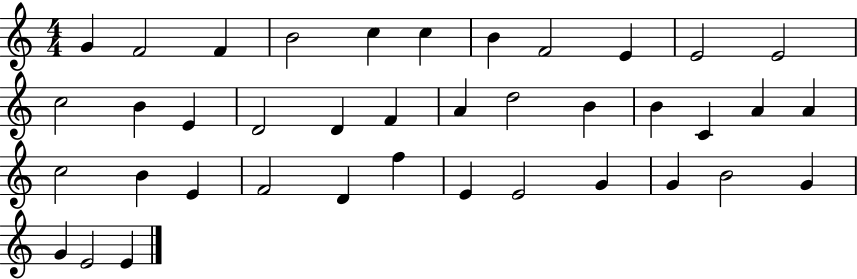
{
  \clef treble
  \numericTimeSignature
  \time 4/4
  \key c \major
  g'4 f'2 f'4 | b'2 c''4 c''4 | b'4 f'2 e'4 | e'2 e'2 | \break c''2 b'4 e'4 | d'2 d'4 f'4 | a'4 d''2 b'4 | b'4 c'4 a'4 a'4 | \break c''2 b'4 e'4 | f'2 d'4 f''4 | e'4 e'2 g'4 | g'4 b'2 g'4 | \break g'4 e'2 e'4 | \bar "|."
}